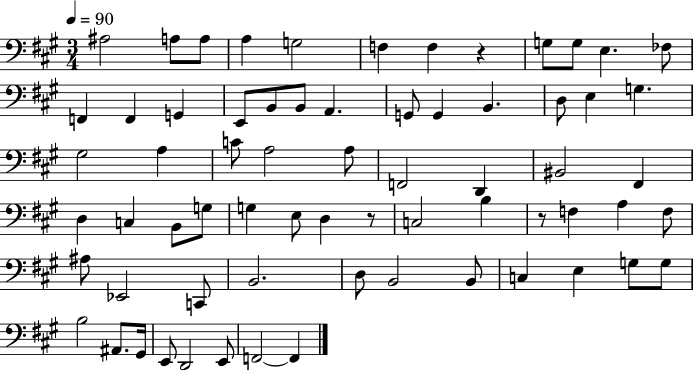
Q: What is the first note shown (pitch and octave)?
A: A#3